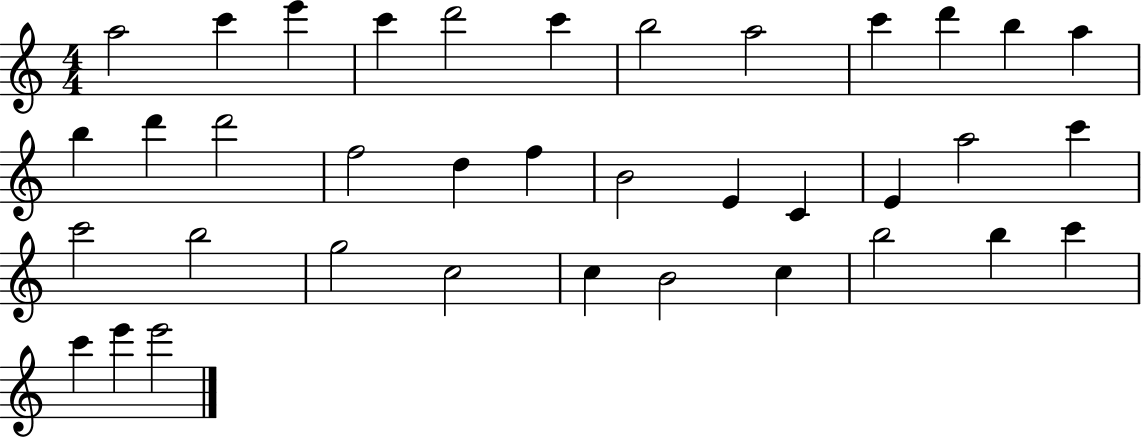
{
  \clef treble
  \numericTimeSignature
  \time 4/4
  \key c \major
  a''2 c'''4 e'''4 | c'''4 d'''2 c'''4 | b''2 a''2 | c'''4 d'''4 b''4 a''4 | \break b''4 d'''4 d'''2 | f''2 d''4 f''4 | b'2 e'4 c'4 | e'4 a''2 c'''4 | \break c'''2 b''2 | g''2 c''2 | c''4 b'2 c''4 | b''2 b''4 c'''4 | \break c'''4 e'''4 e'''2 | \bar "|."
}